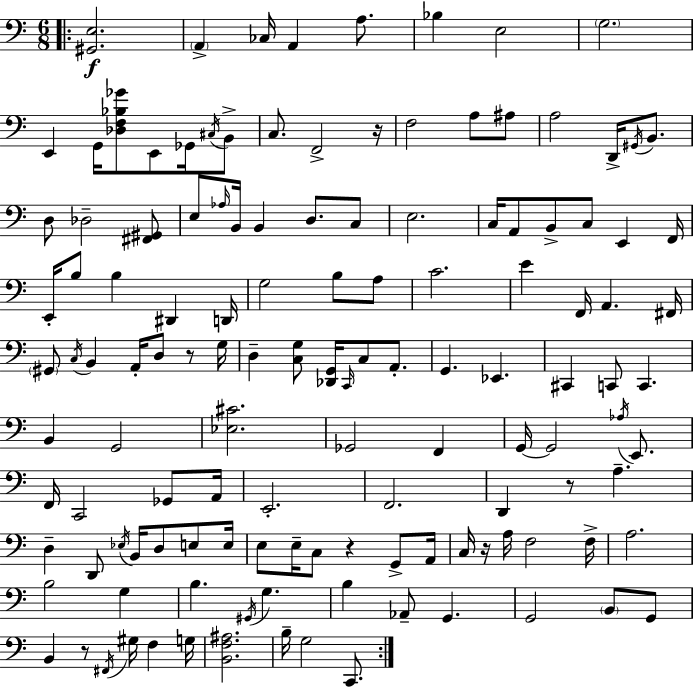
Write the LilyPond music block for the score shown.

{
  \clef bass
  \numericTimeSignature
  \time 6/8
  \key c \major
  \repeat volta 2 { \bar ".|:" <gis, e>2.\f | \parenthesize a,4-> ces16 a,4 a8. | bes4 e2 | \parenthesize g2. | \break e,4 g,16 <des f bes ges'>8 e,8 ges,16 \acciaccatura { cis16 } b,8-> | c8. f,2-> r16 | f2 a8 ais8 | a2 d,16-> \acciaccatura { gis,16 } b,8. | \break d8 des2-- <fis, gis,>8 | e8 \grace { aes16 } b,16 b,4 d8. c8 | e2. | c16 a,8 b,8-> c8 e,4 f,16 | \break e,16-. b8 b4 dis,4 d,16 | g2 b8 a8 | c'2. | e'4 f,16 a,4. fis,16 | \break \parenthesize gis,8 \acciaccatura { c16 } b,4 a,16-. d8 r8 g16 | d4-- <c g>8 <des, g,>16 \grace { c,16 } c8 a,8.-. | g,4. ees,4. | cis,4 c,8 c,4. | \break b,4 g,2 | <ees cis'>2. | ges,2 f,4 | g,16~ g,2 \acciaccatura { aes16 } e,8. | \break f,16 c,2 ges,8 a,16 | e,2.-. | f,2. | d,4 r8 a4.-- | \break d4-- d,8 \acciaccatura { ees16 } b,16 d8 e8 e16 | e8 e16-- c8 r4 g,8-> a,16 | c16 r16 a16 f2 f16-> | a2. | \break b2 g4 | b4. \acciaccatura { gis,16 } g4. | b4 aes,8-- g,4. | g,2 \parenthesize b,8 g,8 | \break b,4 r8 \acciaccatura { fis,16 } gis16 f4 g16 | <b, f ais>2. | b16-- g2 c,8. | }
}